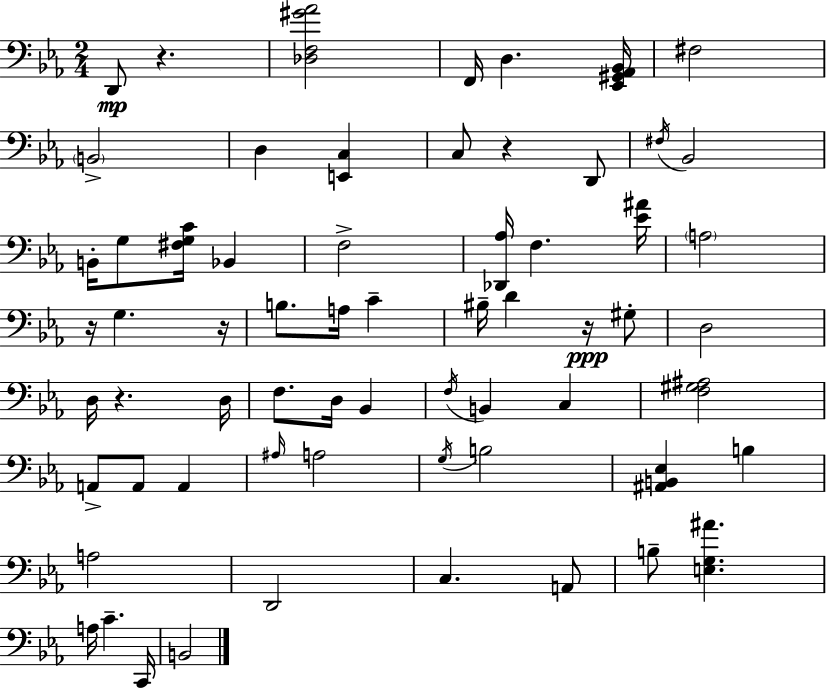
{
  \clef bass
  \numericTimeSignature
  \time 2/4
  \key c \minor
  d,8\mp r4. | <des f gis' aes'>2 | f,16 d4. <ees, gis, aes, bes,>16 | fis2 | \break \parenthesize b,2-> | d4 <e, c>4 | c8 r4 d,8 | \acciaccatura { fis16 } bes,2 | \break b,16-. g8 <fis g c'>16 bes,4 | f2-> | <des, aes>16 f4. <ees' ais'>16 | \parenthesize a2 | \break r16 g4. r16 | b8. a16 c'4-- | bis16-- d'4 r16\ppp gis8-. | d2 | \break d16 r4. d16 | f8. d16 bes,4 | \acciaccatura { f16 } b,4 c4 | <f gis ais>2 | \break a,8-> a,8 a,4 | \grace { ais16 } a2 | \acciaccatura { g16 } b2 | <ais, b, ees>4 b4 | \break a2 | d,2 | c4. a,8 | b8-- <e g ais'>4. | \break a16 c'4.-- c,16 | b,2 | \bar "|."
}